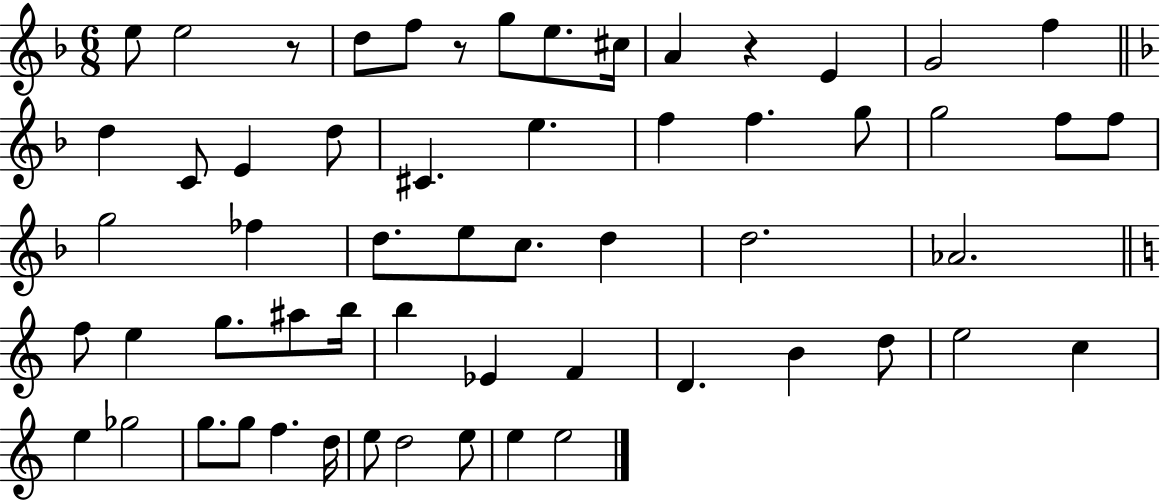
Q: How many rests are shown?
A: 3